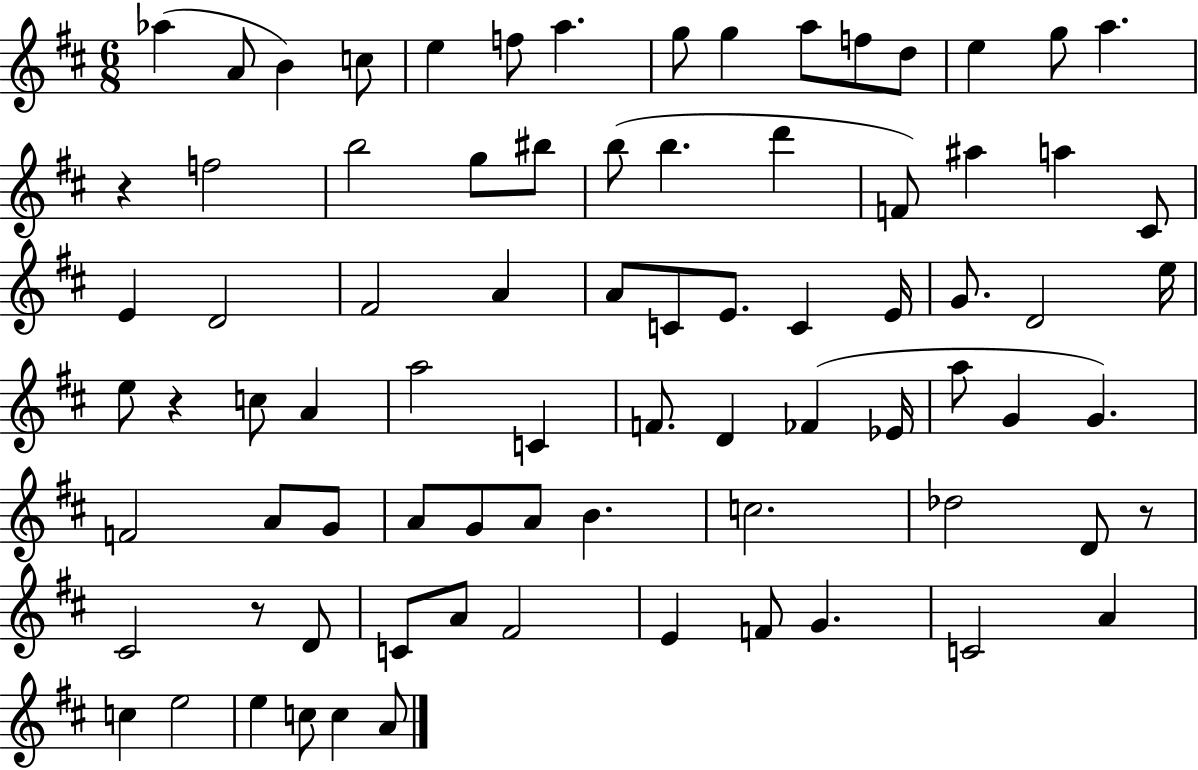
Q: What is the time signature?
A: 6/8